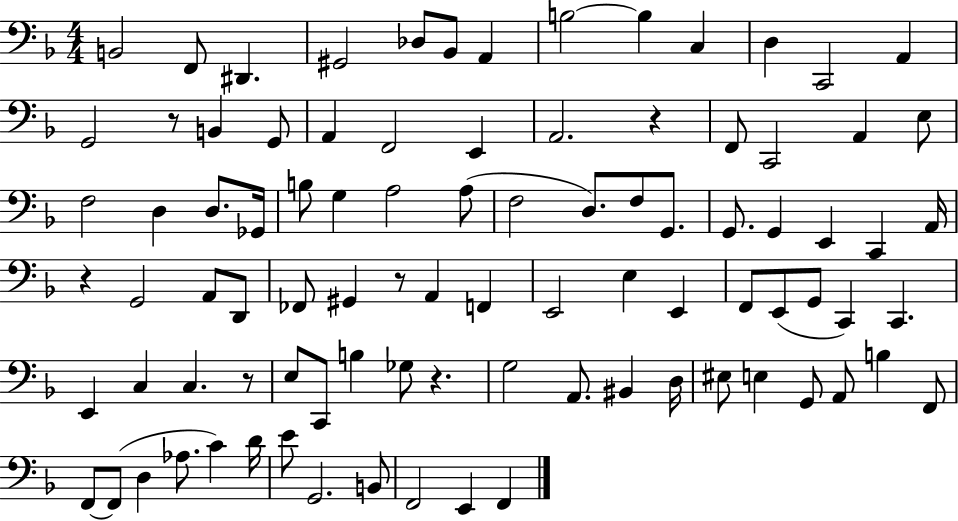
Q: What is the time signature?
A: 4/4